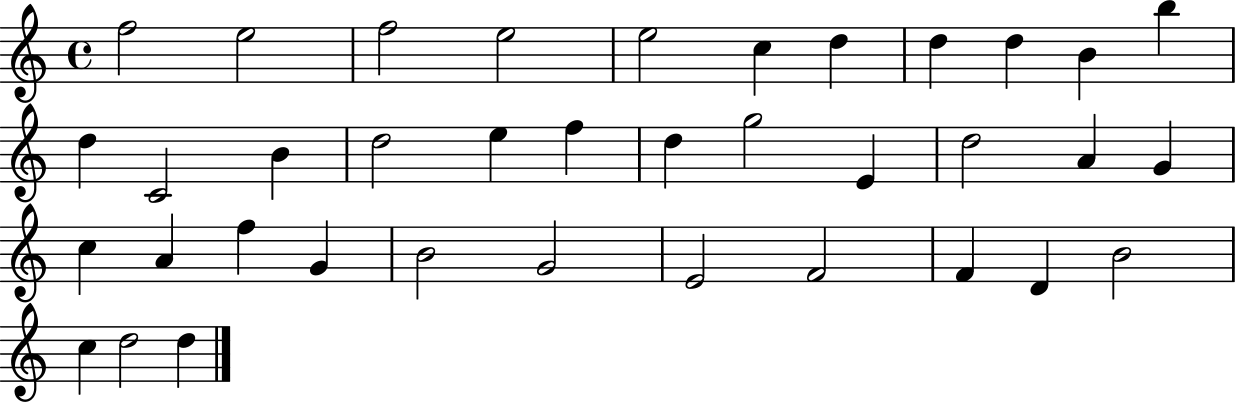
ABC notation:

X:1
T:
M:C
L:1/8
K:C
f4 e4 | f4 e4 | e4 c2 d2 | d2 d2 B2 b2 |
d2 C4 B2 | d4 e2 f2 | d2 g4 E2 | d4 A2 G2 |
c2 A2 f2 G2 | B4 G4 | E4 F4 | F2 D2 B4 |
c2 d4 d2 |]